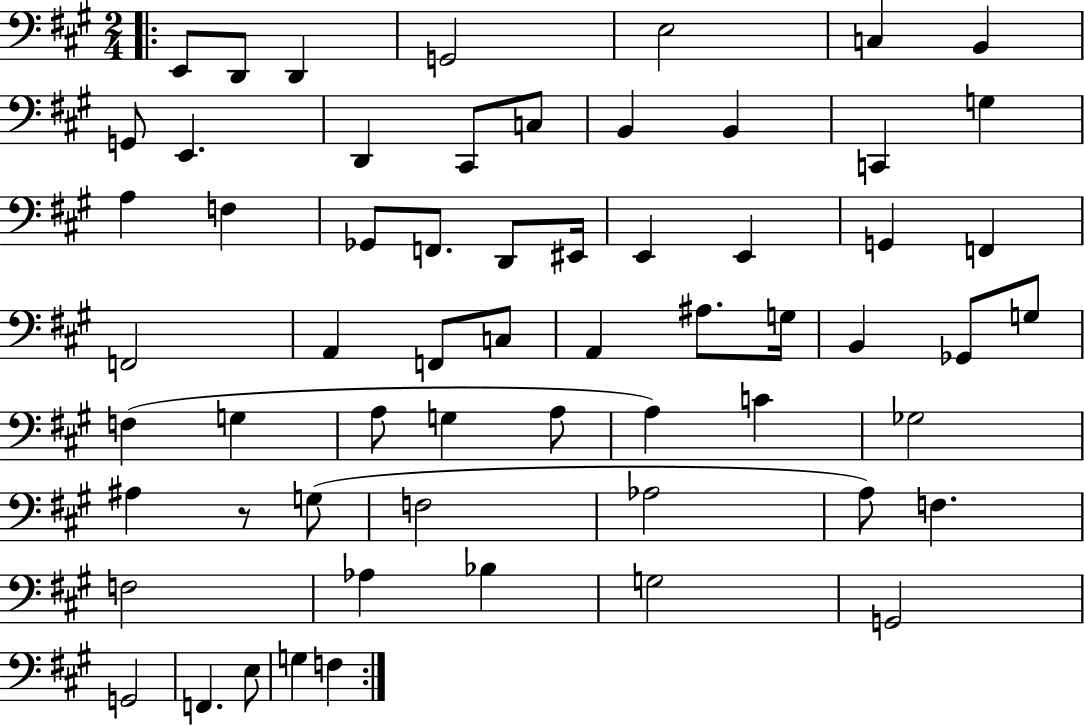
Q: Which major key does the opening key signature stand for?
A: A major